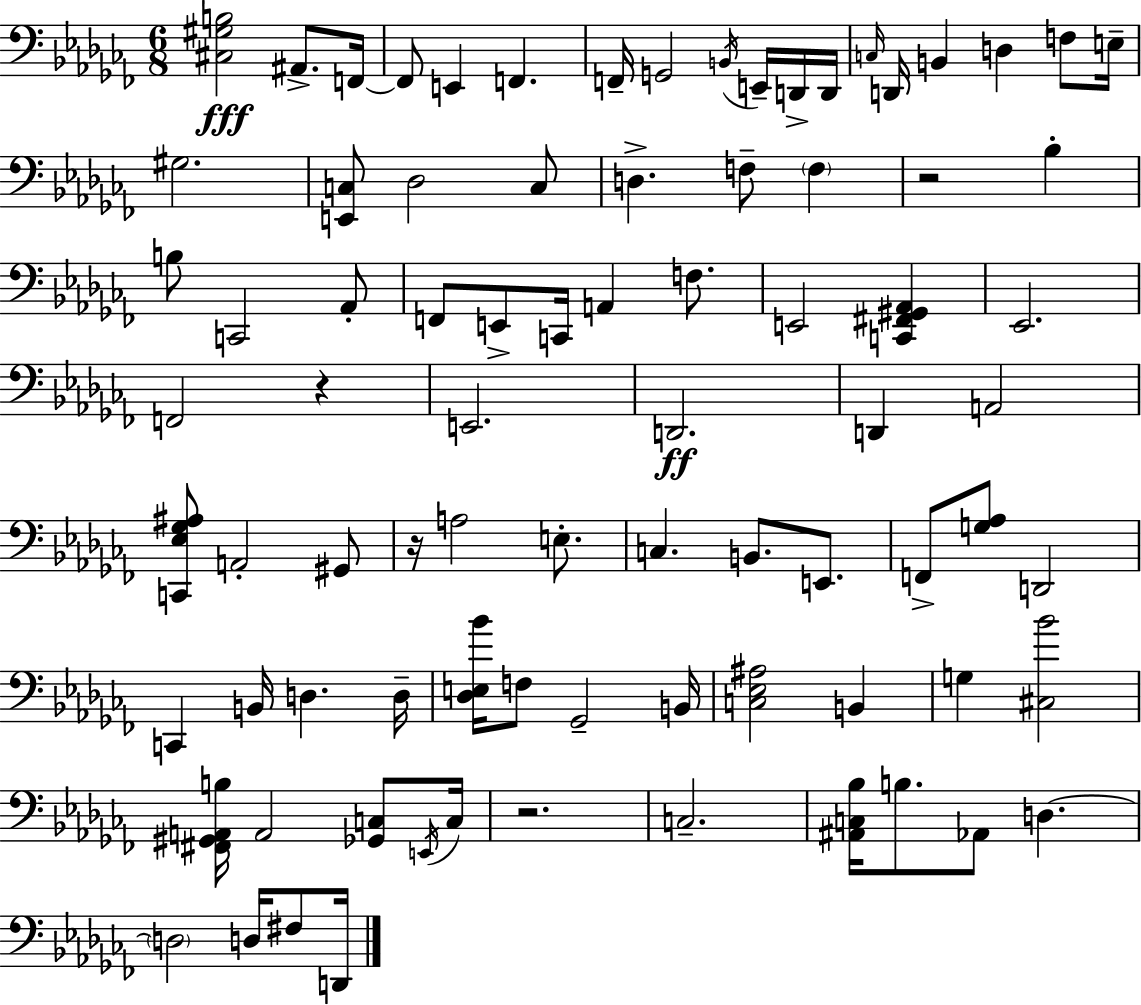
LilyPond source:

{
  \clef bass
  \numericTimeSignature
  \time 6/8
  \key aes \minor
  <cis gis b>2\fff ais,8.-> f,16~ | f,8 e,4 f,4. | f,16-- g,2 \acciaccatura { b,16 } e,16-- d,16-> d,16 | \grace { c16 } d,16 b,4 d4 f8 e16-- | \break gis2. | <e, c>8 des2 c8 | d4.-> f8-- \parenthesize f4 | r2 bes4-. | \break b8 c,2 aes,8-. | f,8 e,8-> c,16 a,4 f8. | e,2 <c, fis, gis, aes,>4 | ees,2. | \break f,2 r4 | e,2. | d,2.\ff | d,4 a,2 | \break <c, ees ges ais>8 a,2-. gis,8 | r16 a2 e8.-. | c4. b,8. e,8. | f,8-> <g aes>8 d,2 | \break c,4 b,16 d4. d16-- | <des e bes'>16 f8 ges,2-- b,16 | <c ees ais>2 b,4 | g4 <cis bes'>2 | \break <fis, gis, a, b>16 a,2 <ges, c>8 \acciaccatura { e,16 } c16 | r2. | c2.-- | <ais, c bes>16 b8. aes,8 d4.~ | \break \parenthesize d2 d16 fis8 d,16 | \bar "|."
}